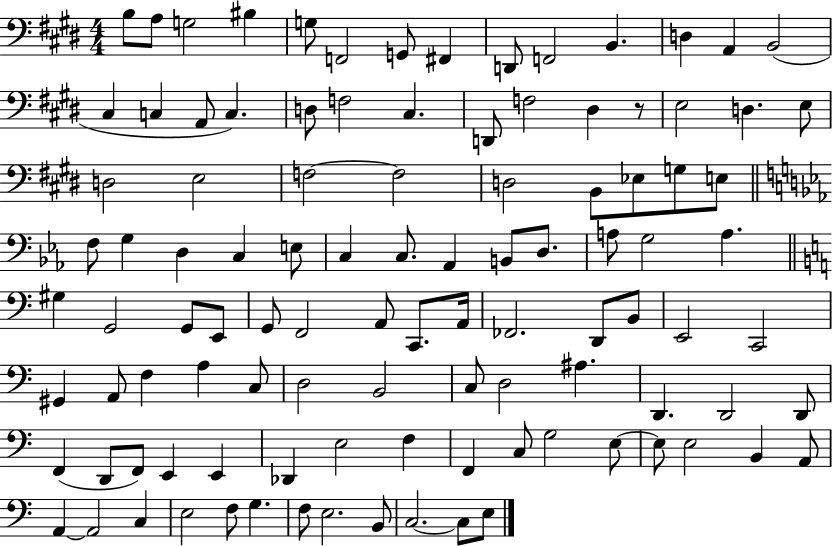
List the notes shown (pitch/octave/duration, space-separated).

B3/e A3/e G3/h B#3/q G3/e F2/h G2/e F#2/q D2/e F2/h B2/q. D3/q A2/q B2/h C#3/q C3/q A2/e C3/q. D3/e F3/h C#3/q. D2/e F3/h D#3/q R/e E3/h D3/q. E3/e D3/h E3/h F3/h F3/h D3/h B2/e Eb3/e G3/e E3/e F3/e G3/q D3/q C3/q E3/e C3/q C3/e. Ab2/q B2/e D3/e. A3/e G3/h A3/q. G#3/q G2/h G2/e E2/e G2/e F2/h A2/e C2/e. A2/s Fb2/h. D2/e B2/e E2/h C2/h G#2/q A2/e F3/q A3/q C3/e D3/h B2/h C3/e D3/h A#3/q. D2/q. D2/h D2/e F2/q D2/e F2/e E2/q E2/q Db2/q E3/h F3/q F2/q C3/e G3/h E3/e E3/e E3/h B2/q A2/e A2/q A2/h C3/q E3/h F3/e G3/q. F3/e E3/h. B2/e C3/h. C3/e E3/e